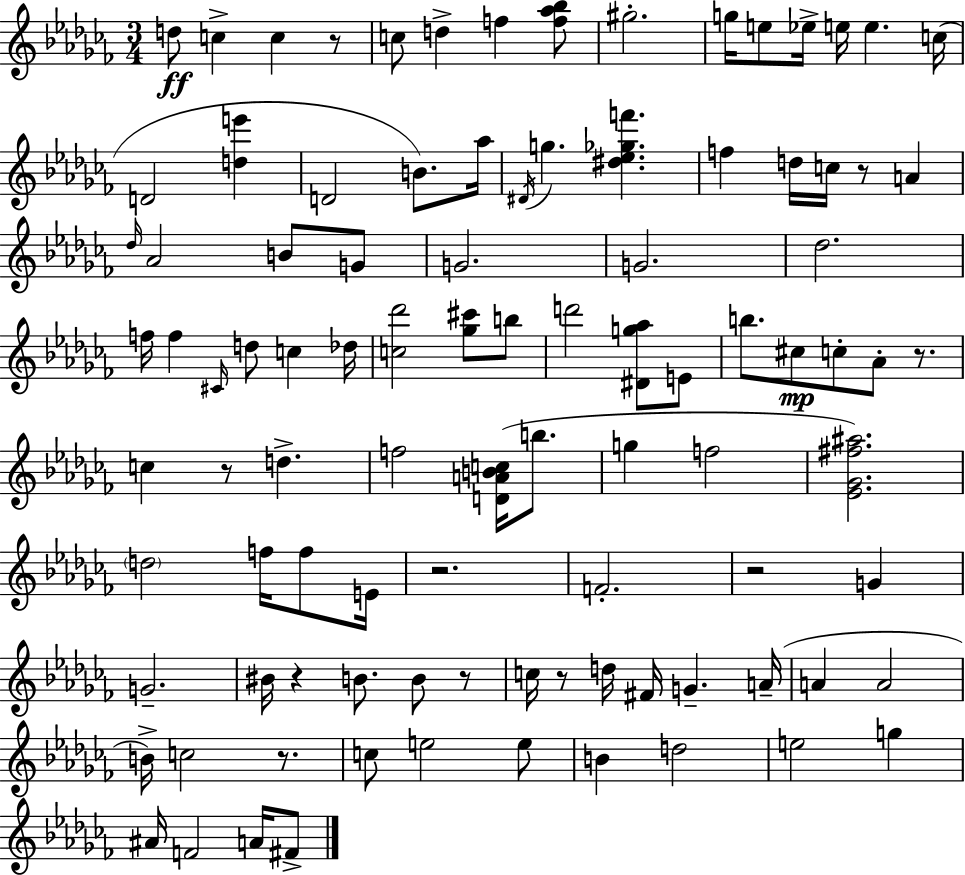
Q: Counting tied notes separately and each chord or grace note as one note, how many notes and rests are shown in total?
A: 97